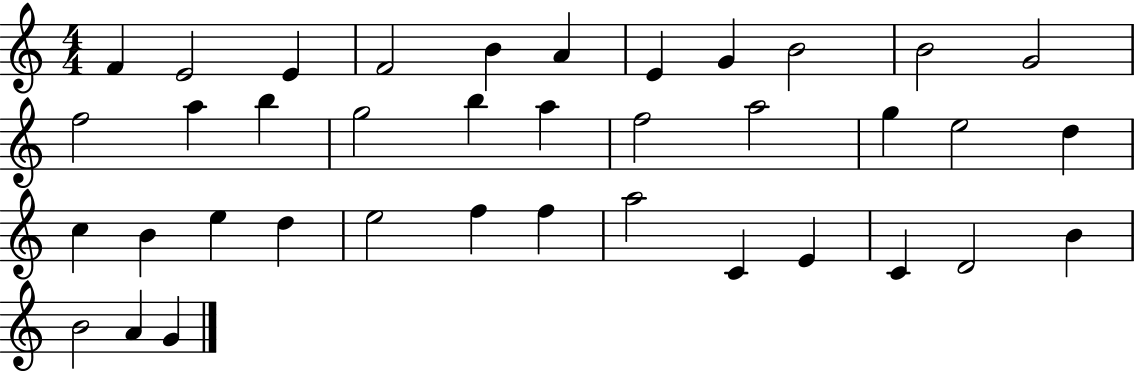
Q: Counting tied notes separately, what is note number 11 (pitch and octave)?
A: G4